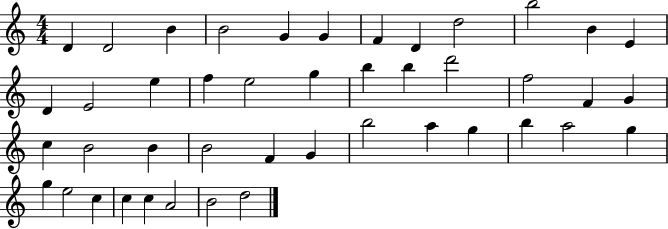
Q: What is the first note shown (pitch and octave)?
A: D4